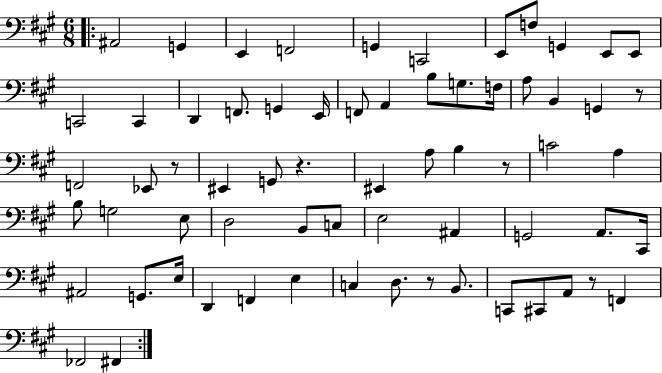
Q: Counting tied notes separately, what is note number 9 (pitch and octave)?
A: G2